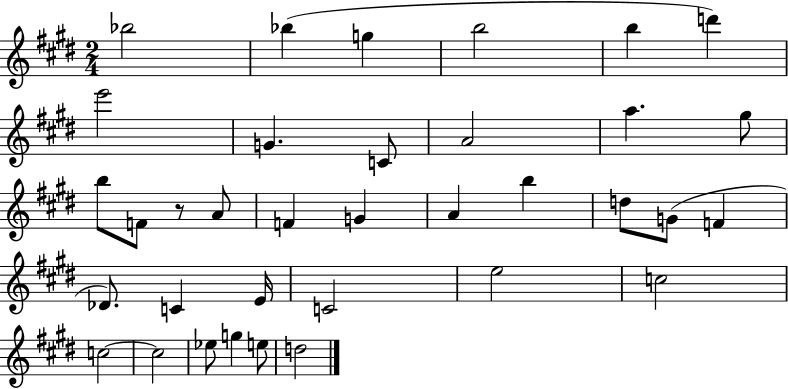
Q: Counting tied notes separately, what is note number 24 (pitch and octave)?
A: C4